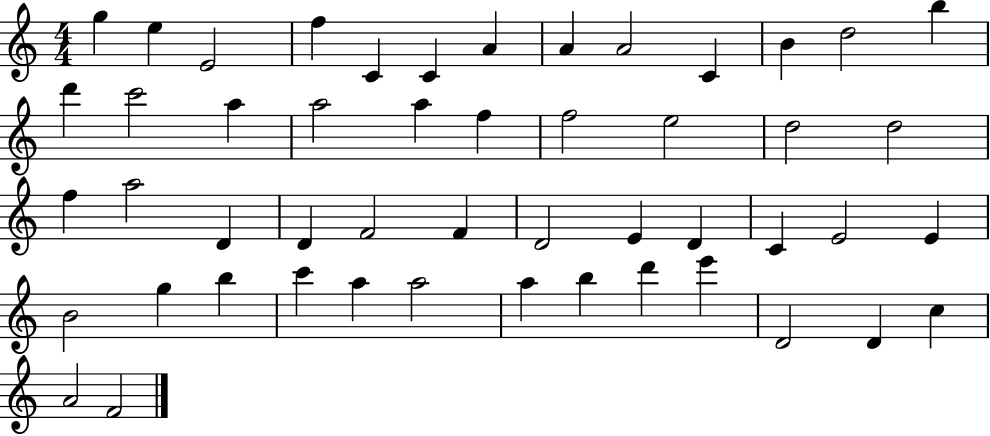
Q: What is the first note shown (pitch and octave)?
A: G5